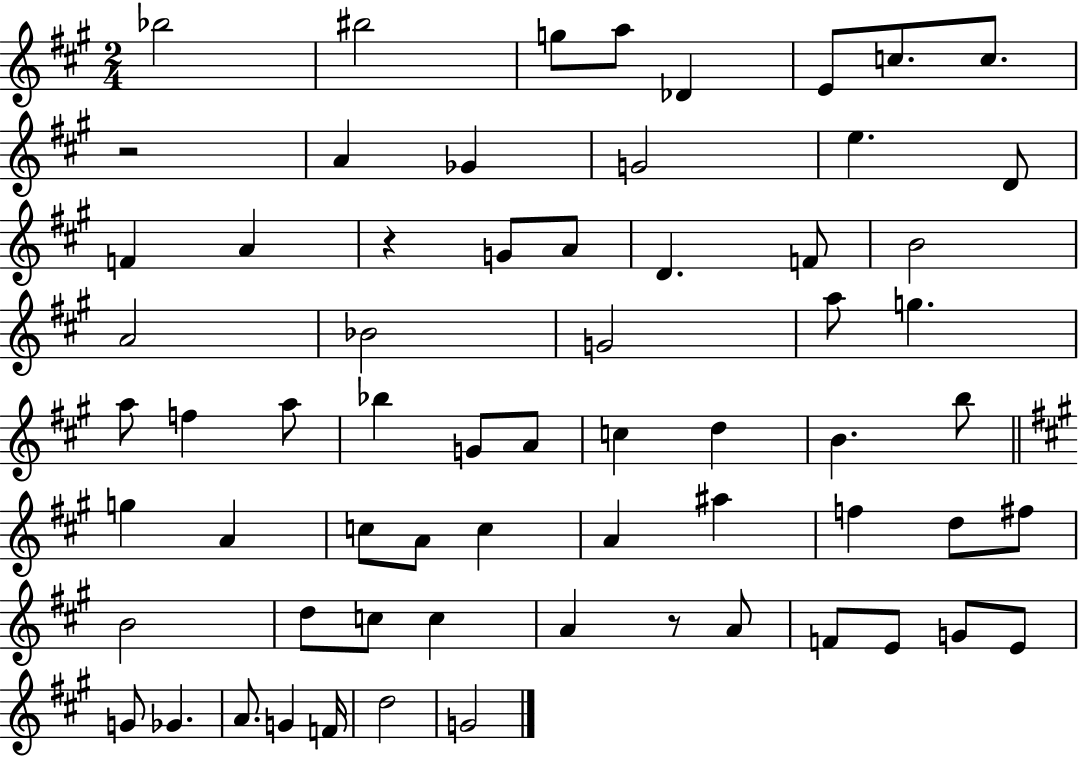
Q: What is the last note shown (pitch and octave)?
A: G4